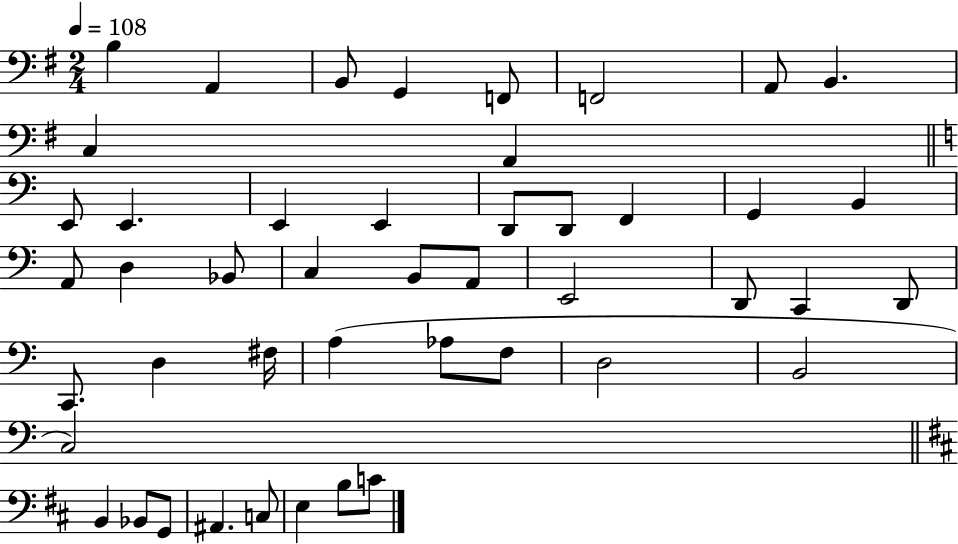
B3/q A2/q B2/e G2/q F2/e F2/h A2/e B2/q. C3/q A2/q E2/e E2/q. E2/q E2/q D2/e D2/e F2/q G2/q B2/q A2/e D3/q Bb2/e C3/q B2/e A2/e E2/h D2/e C2/q D2/e C2/e. D3/q F#3/s A3/q Ab3/e F3/e D3/h B2/h C3/h B2/q Bb2/e G2/e A#2/q. C3/e E3/q B3/e C4/e